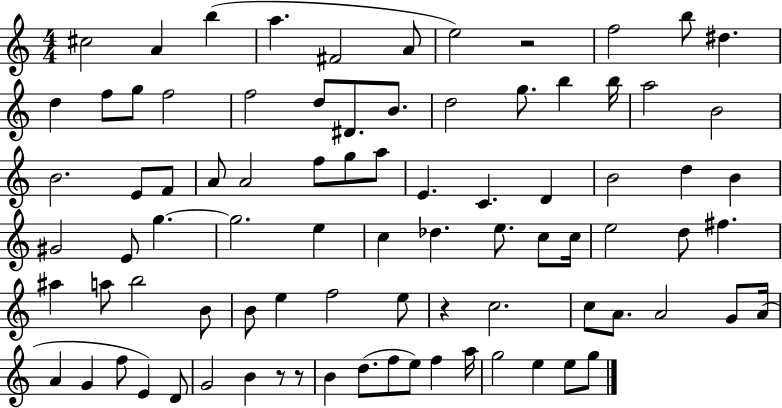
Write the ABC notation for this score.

X:1
T:
M:4/4
L:1/8
K:C
^c4 A2 (b2 | a3 ^F4 A | e4) z4 | f4 b ^d3 |
d2 f g f4 | f4 d ^D3/2 B3/2 | d4 g3/2 b2 b/2 | a4 B4 |
B6 E F | A A4 f g a | E3 C3 D2 | B4 d2 B2 |
^G4 E =g3- | g6 e2 | c2 _d3 e3/2 c c/2 | e4 d ^f3 |
^a2 =a b4 B | B e2 f4 e | z2 c6 | c A3/2 A4 G (A/2 |
A2 G2 f E2) D | G4 B2 z z | B2 (d3/2 f e) f2 a/2 | g4 e2 e g |]